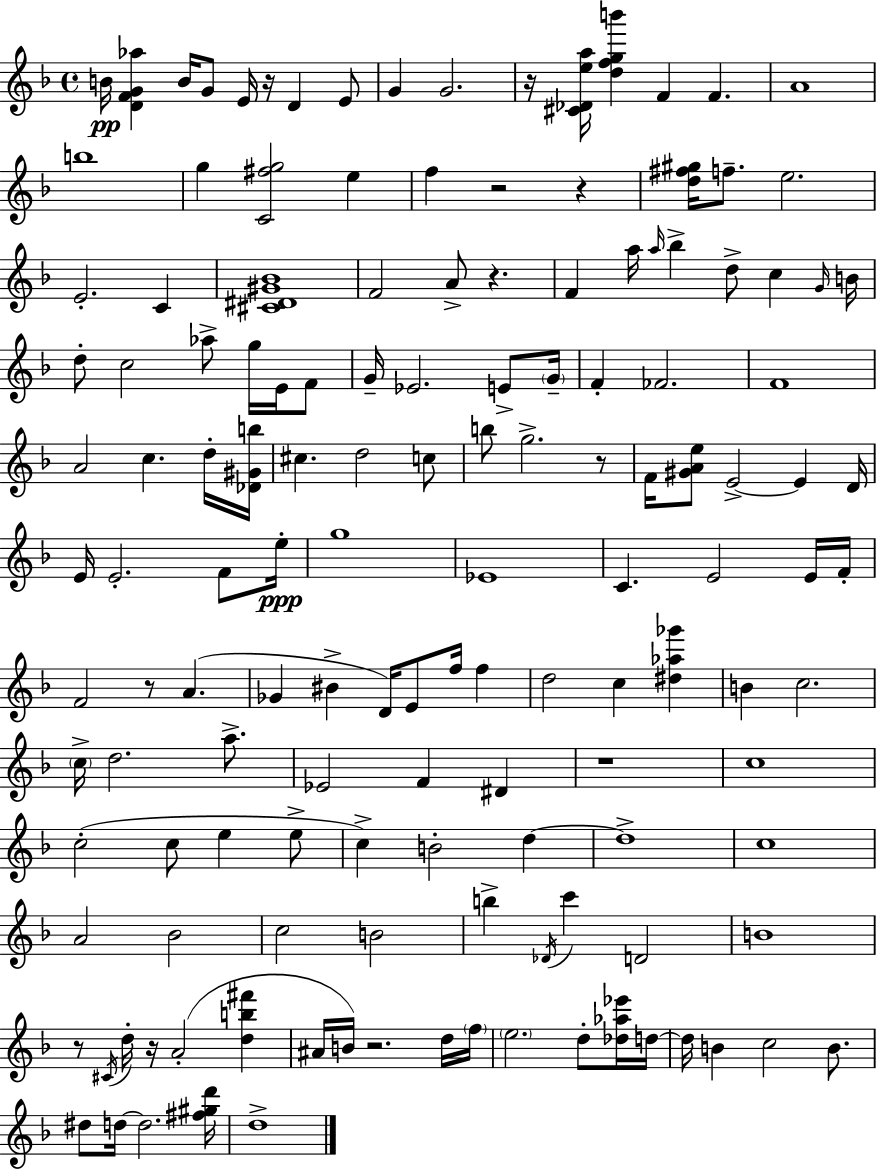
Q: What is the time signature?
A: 4/4